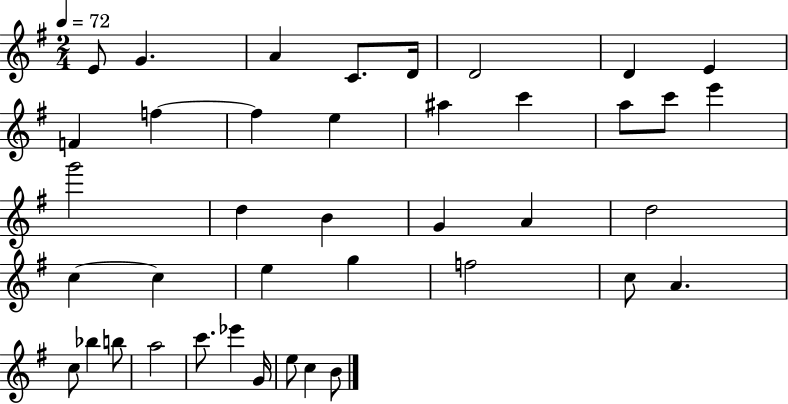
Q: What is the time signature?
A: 2/4